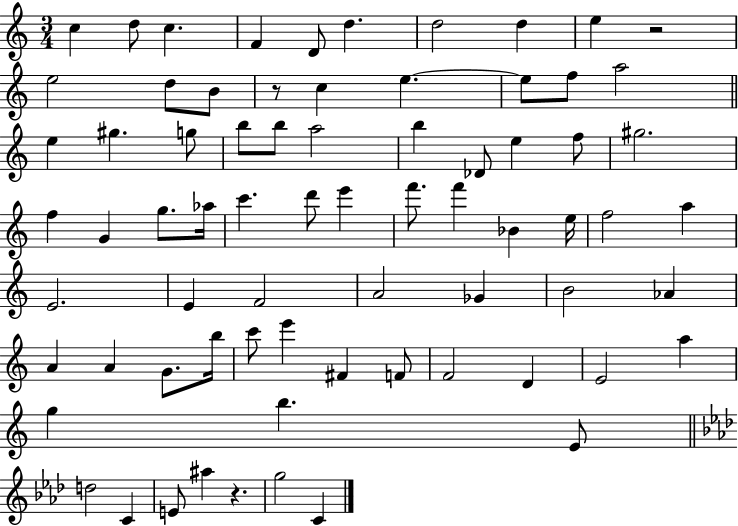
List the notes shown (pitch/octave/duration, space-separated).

C5/q D5/e C5/q. F4/q D4/e D5/q. D5/h D5/q E5/q R/h E5/h D5/e B4/e R/e C5/q E5/q. E5/e F5/e A5/h E5/q G#5/q. G5/e B5/e B5/e A5/h B5/q Db4/e E5/q F5/e G#5/h. F5/q G4/q G5/e. Ab5/s C6/q. D6/e E6/q F6/e. F6/q Bb4/q E5/s F5/h A5/q E4/h. E4/q F4/h A4/h Gb4/q B4/h Ab4/q A4/q A4/q G4/e. B5/s C6/e E6/q F#4/q F4/e F4/h D4/q E4/h A5/q G5/q B5/q. E4/e D5/h C4/q E4/e A#5/q R/q. G5/h C4/q